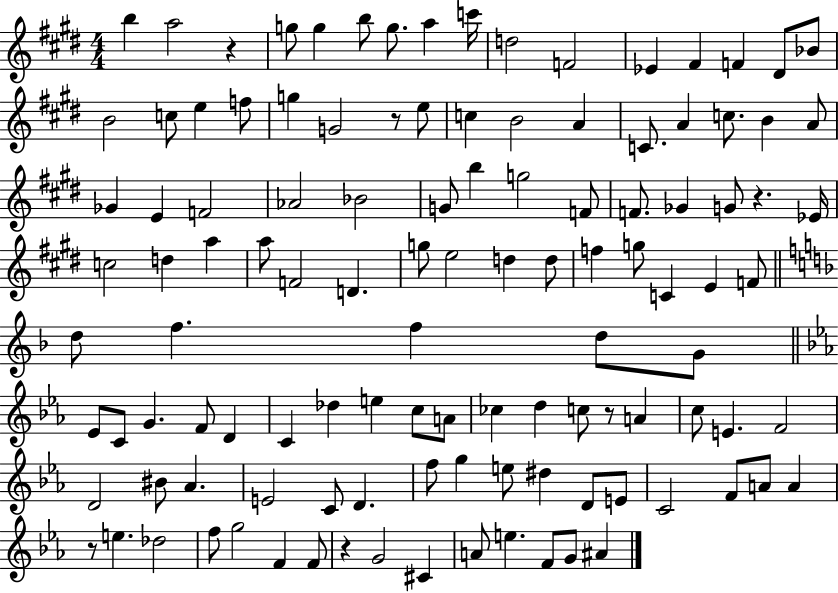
{
  \clef treble
  \numericTimeSignature
  \time 4/4
  \key e \major
  b''4 a''2 r4 | g''8 g''4 b''8 g''8. a''4 c'''16 | d''2 f'2 | ees'4 fis'4 f'4 dis'8 bes'8 | \break b'2 c''8 e''4 f''8 | g''4 g'2 r8 e''8 | c''4 b'2 a'4 | c'8. a'4 c''8. b'4 a'8 | \break ges'4 e'4 f'2 | aes'2 bes'2 | g'8 b''4 g''2 f'8 | f'8. ges'4 g'8 r4. ees'16 | \break c''2 d''4 a''4 | a''8 f'2 d'4. | g''8 e''2 d''4 d''8 | f''4 g''8 c'4 e'4 f'8 | \break \bar "||" \break \key f \major d''8 f''4. f''4 d''8 g'8 | \bar "||" \break \key c \minor ees'8 c'8 g'4. f'8 d'4 | c'4 des''4 e''4 c''8 a'8 | ces''4 d''4 c''8 r8 a'4 | c''8 e'4. f'2 | \break d'2 bis'8 aes'4. | e'2 c'8 d'4. | f''8 g''4 e''8 dis''4 d'8 e'8 | c'2 f'8 a'8 a'4 | \break r8 e''4. des''2 | f''8 g''2 f'4 f'8 | r4 g'2 cis'4 | a'8 e''4. f'8 g'8 ais'4 | \break \bar "|."
}